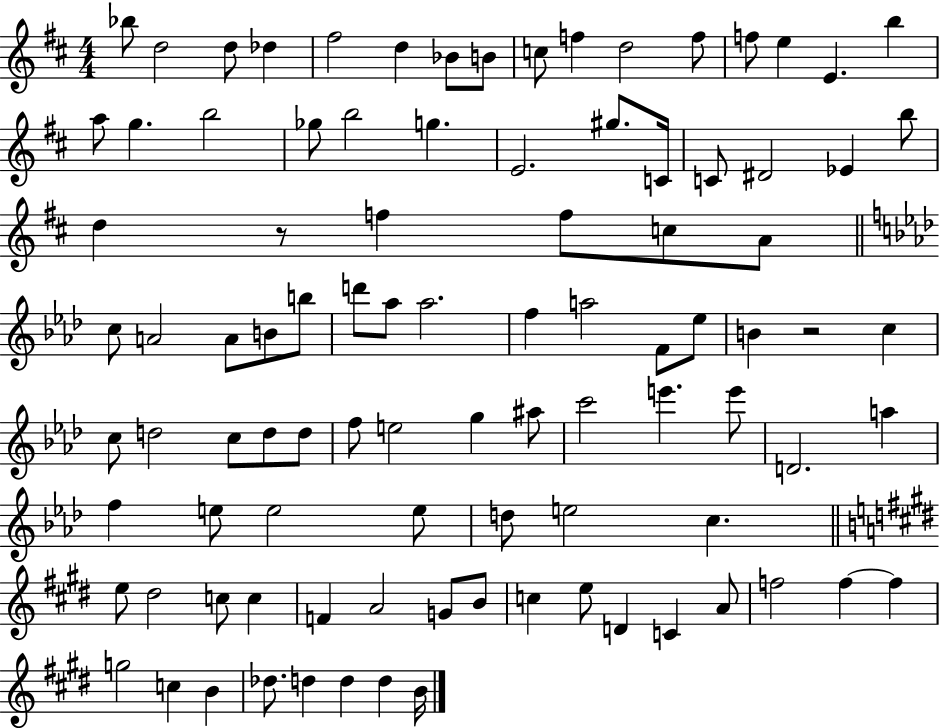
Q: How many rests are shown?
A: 2